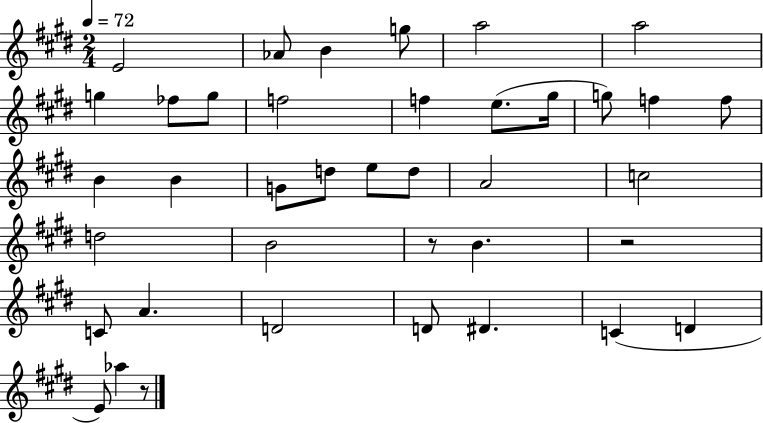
X:1
T:
M:2/4
L:1/8
Q:1/4=72
K:E
E4 | _A B2 =g | a4 | a4 |
=g2 _f =g | =f4 | =f2 (e3/2 g/2 | =g) =f2 =f |
B2 B2 | =G =d e =d | A4 | =c4 |
=d4 | B4 | z B3 | z4 |
=C A3 | =D4 | =D ^D3 | (=C2 =D2 |
E) _a2 z |]